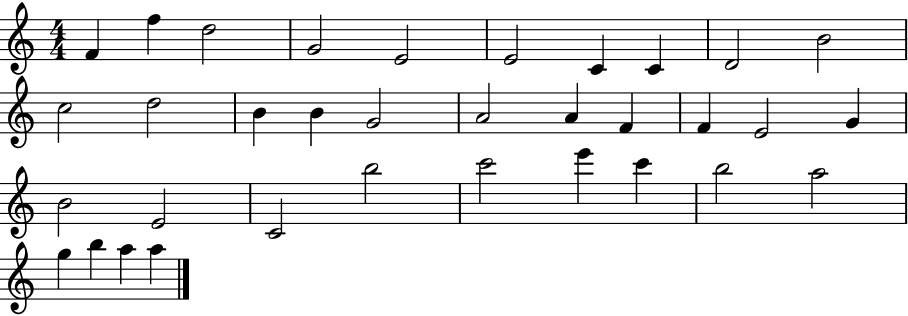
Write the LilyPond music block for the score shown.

{
  \clef treble
  \numericTimeSignature
  \time 4/4
  \key c \major
  f'4 f''4 d''2 | g'2 e'2 | e'2 c'4 c'4 | d'2 b'2 | \break c''2 d''2 | b'4 b'4 g'2 | a'2 a'4 f'4 | f'4 e'2 g'4 | \break b'2 e'2 | c'2 b''2 | c'''2 e'''4 c'''4 | b''2 a''2 | \break g''4 b''4 a''4 a''4 | \bar "|."
}